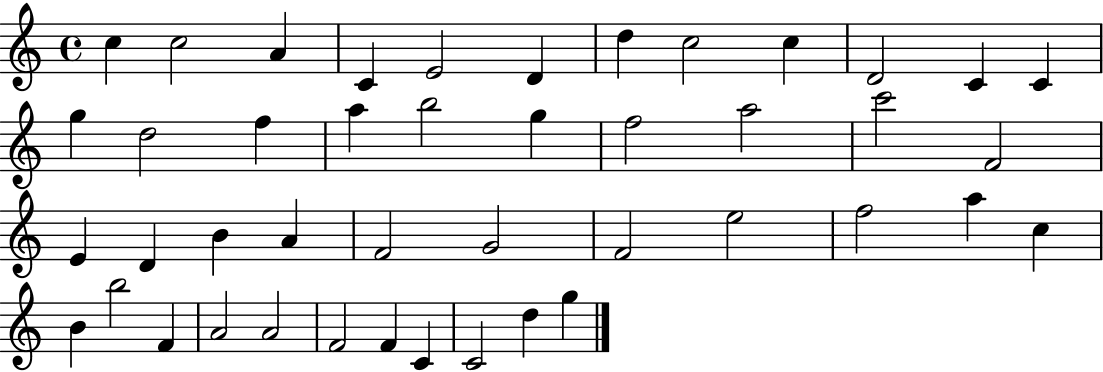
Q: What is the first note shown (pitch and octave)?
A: C5